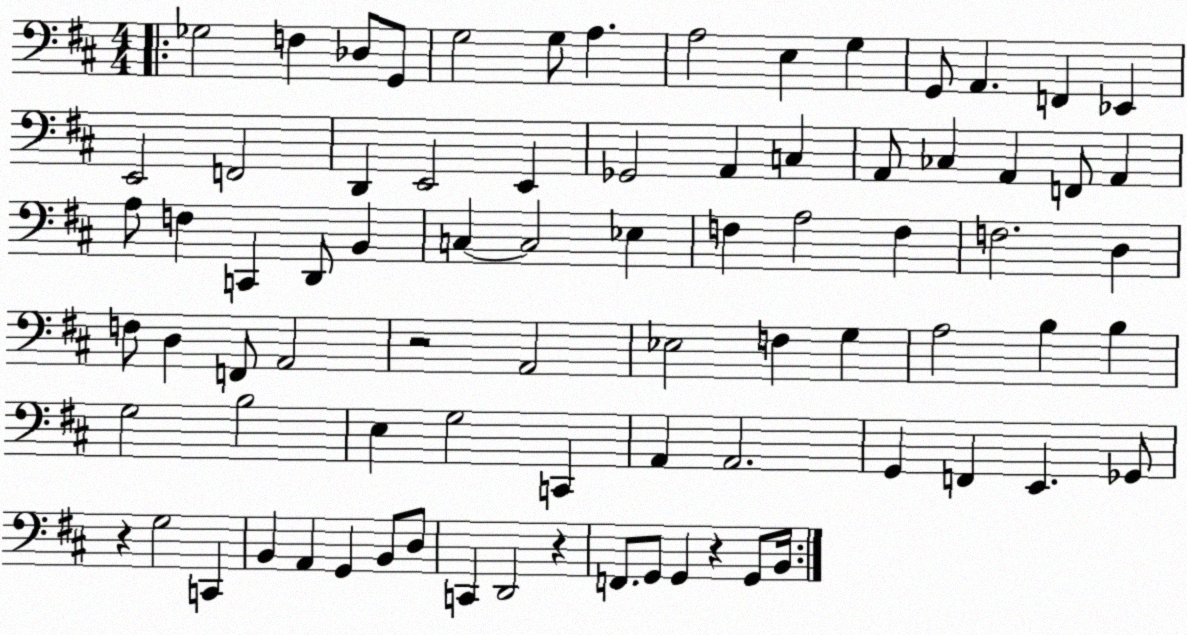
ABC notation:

X:1
T:
M:4/4
L:1/8
K:D clef=bass
|: _G,4 =F,2 _D, =G,, | G,4 G, A,3 | A,4 E,2 G,2 | G,, A,,3 =F,,2 _E,,2 |
E,,4 =F,,4 | D,,2 E,,4 E,,2 | _G,,4 A,,2 =C,2 | A,, _C,2 A,,2 =F,, A,,2 |
A, =F,2 =C,,2 D,, B,,2 | =C,2- =C,4 _E,2 | =F,2 A,4 =F,2 | =F,6 D,2 |
=F, D,2 =F,, A,,4 | z4 A,,4 | _E,4 =F,2 G,2 | A,4 B,2 B,2 |
G,4 B,4 | E,2 G,4 =C,,2 | A,,2 A,,6 | G,,2 =F,,2 E,,3 _G,, |
z2 G,4 =C,,2 | B,,2 A,,2 G,,2 B,, D, | =C,,2 D,,4 z2 | =F,,3/2 G,, G,,2 z2 G,, B,,/2 :|